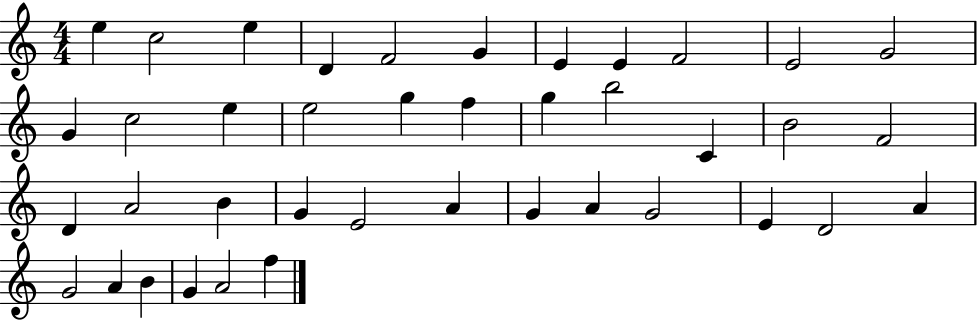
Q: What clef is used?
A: treble